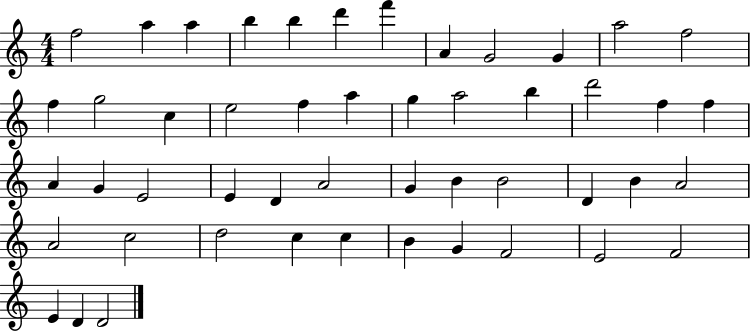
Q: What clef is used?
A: treble